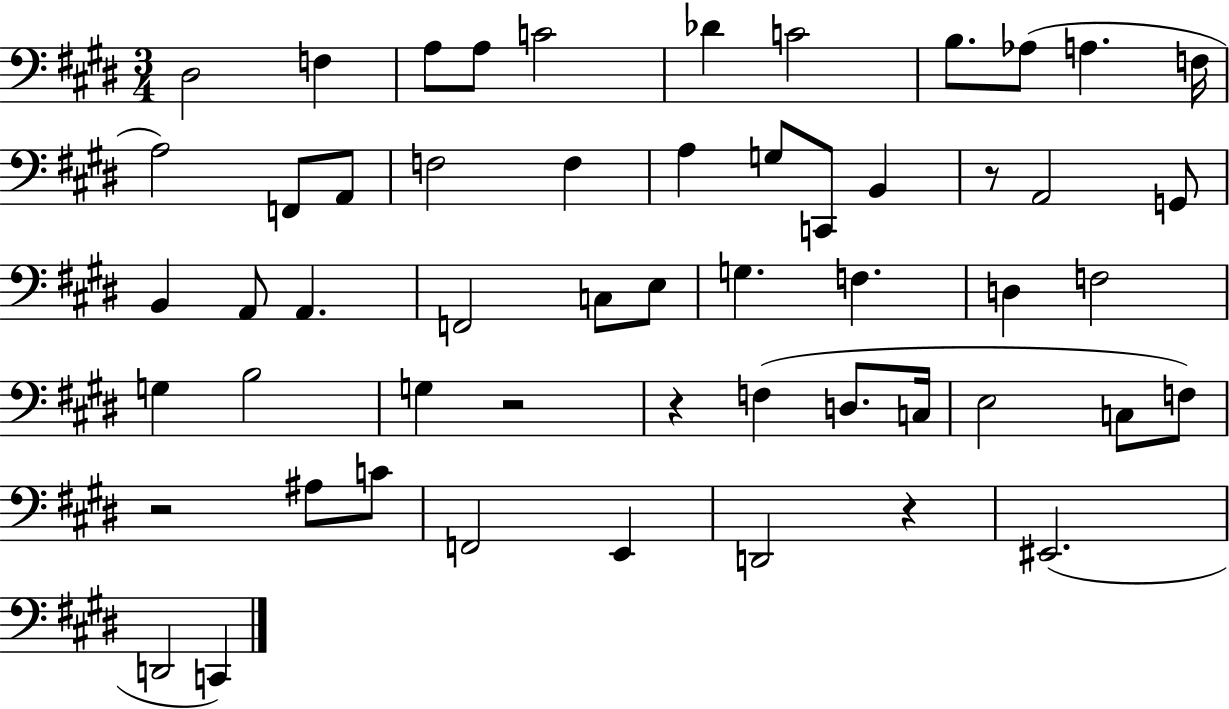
X:1
T:
M:3/4
L:1/8
K:E clef=bass
D,4 =F,2 | A, A, =C4 | _D2 =C4 | B,3/2 (_A, =A,3 =F,/2 |
A,4) =F,, A,, | =F,4 =F,2 | A,2 =G, =C,, B,,2 | z A,,4 =G,, |
B,,2 A,, A,,3 | =F,,4 =C, E, | =G,3 =F,3 | =D,2 =F,4 |
=G,2 B,4 | =G,2 z4 | z2 (=F,2 =D,3/2 =C,/2 | E,4 =C, =F,) |
z4 ^A, =C | =F,,4 E,,2 | =D,,4 z2 | (^E,,6 |
=D,,4 =C,,2) |]